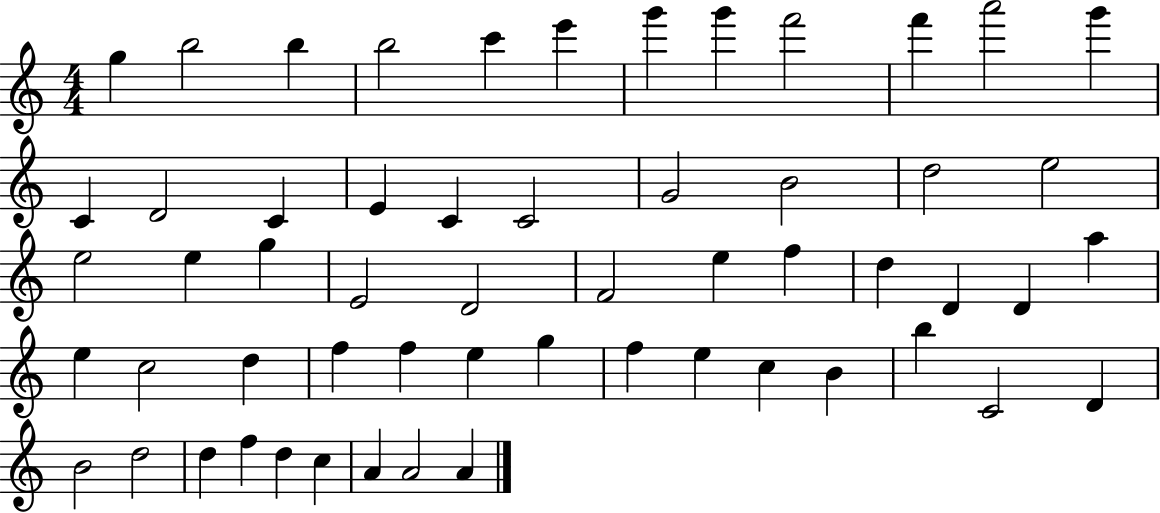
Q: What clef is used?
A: treble